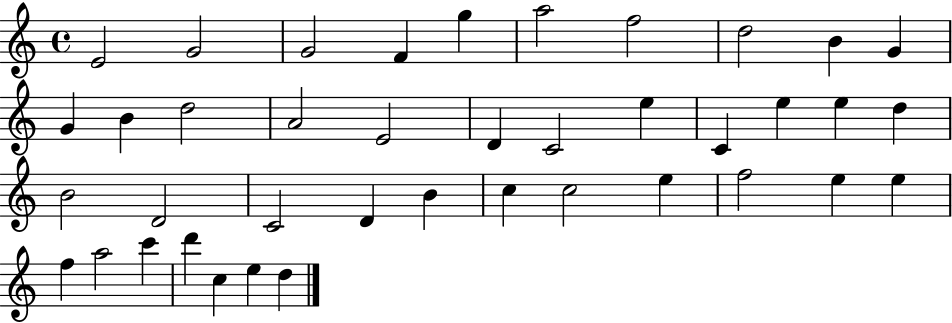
{
  \clef treble
  \time 4/4
  \defaultTimeSignature
  \key c \major
  e'2 g'2 | g'2 f'4 g''4 | a''2 f''2 | d''2 b'4 g'4 | \break g'4 b'4 d''2 | a'2 e'2 | d'4 c'2 e''4 | c'4 e''4 e''4 d''4 | \break b'2 d'2 | c'2 d'4 b'4 | c''4 c''2 e''4 | f''2 e''4 e''4 | \break f''4 a''2 c'''4 | d'''4 c''4 e''4 d''4 | \bar "|."
}